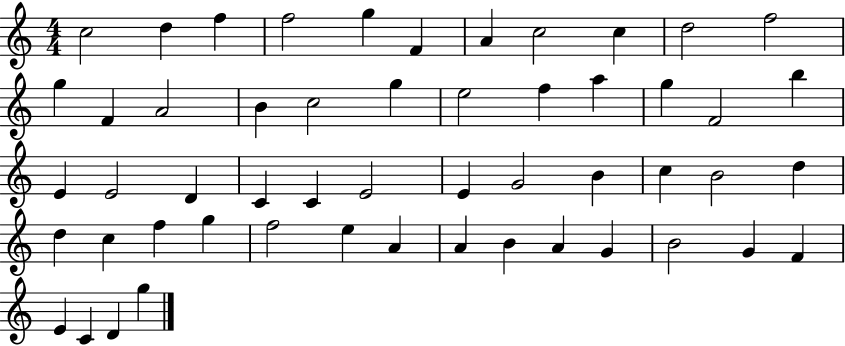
X:1
T:
M:4/4
L:1/8
K:C
c4 d2 f2 | f4 g2 F2 | A2 c4 c2 | d4 f4 |
g2 F2 A4 | B2 c4 g2 | e4 f2 a2 | g2 F4 b2 |
E2 E4 D2 | C2 C2 E4 | E2 G4 B2 | c2 B4 d2 |
d2 c2 f2 g2 | f4 e2 A2 | A2 B2 A2 G2 | B4 G2 F2 |
E2 C2 D2 g2 |]